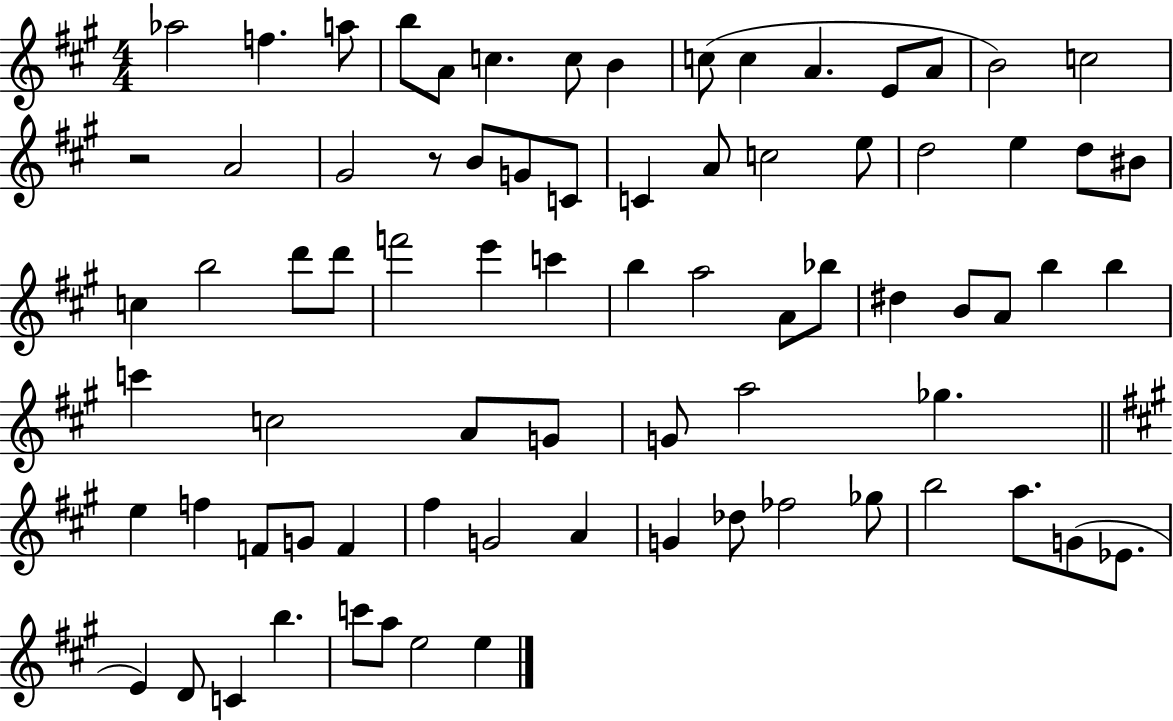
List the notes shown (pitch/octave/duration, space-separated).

Ab5/h F5/q. A5/e B5/e A4/e C5/q. C5/e B4/q C5/e C5/q A4/q. E4/e A4/e B4/h C5/h R/h A4/h G#4/h R/e B4/e G4/e C4/e C4/q A4/e C5/h E5/e D5/h E5/q D5/e B#4/e C5/q B5/h D6/e D6/e F6/h E6/q C6/q B5/q A5/h A4/e Bb5/e D#5/q B4/e A4/e B5/q B5/q C6/q C5/h A4/e G4/e G4/e A5/h Gb5/q. E5/q F5/q F4/e G4/e F4/q F#5/q G4/h A4/q G4/q Db5/e Fb5/h Gb5/e B5/h A5/e. G4/e Eb4/e. E4/q D4/e C4/q B5/q. C6/e A5/e E5/h E5/q